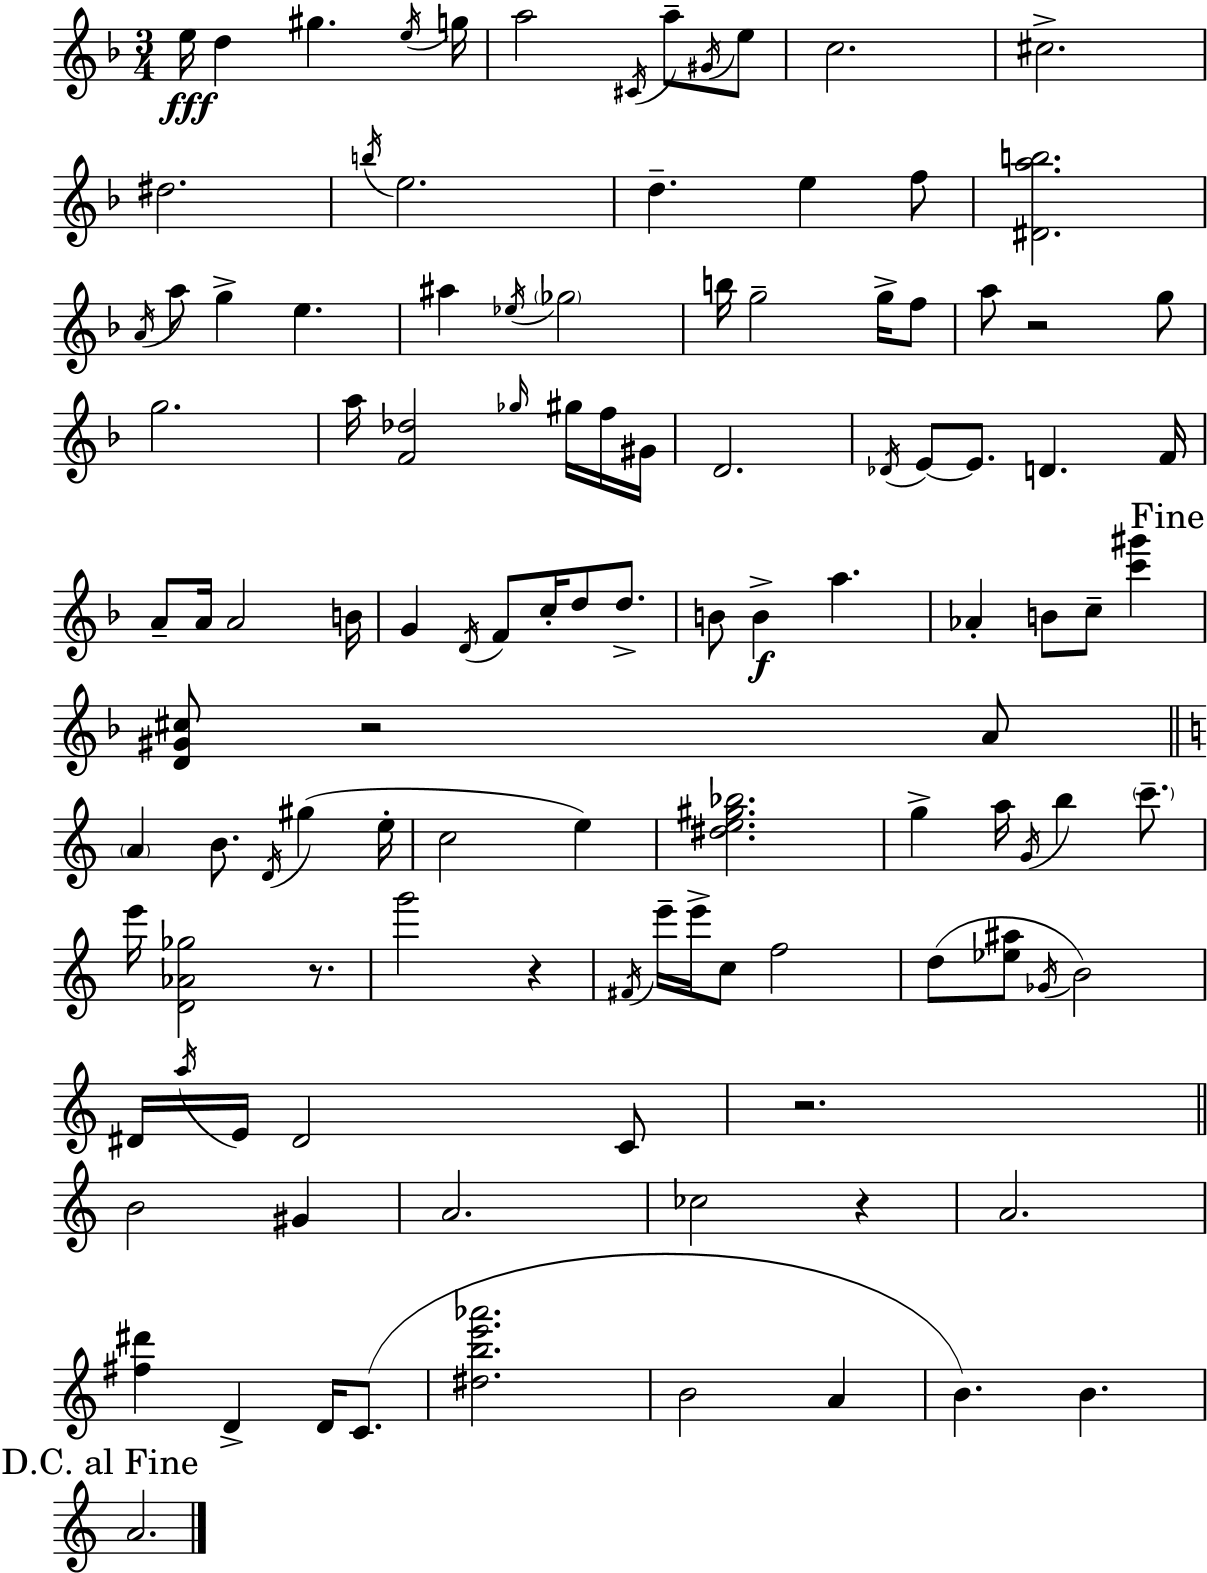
E5/s D5/q G#5/q. {E5/s} G5/s A5/h {C#4/s} A5/e {G#4/s} E5/e C5/h. C#5/h. D#5/h. {B5/s} E5/h. D5/q. E5/q F5/e [D#4,A5,B5]/h. {A4/s} A5/e G5/q E5/q. A#5/q {Eb5/s} Gb5/h B5/s G5/h G5/s F5/e A5/e R/h G5/e G5/h. A5/s [F4,Db5]/h {Gb5/s} G#5/s F5/s G#4/s D4/h. {Db4/s} E4/e E4/e. D4/q. F4/s A4/e A4/s A4/h B4/s G4/q {D4/s} F4/e C5/s D5/e D5/e. B4/e B4/q A5/q. Ab4/q B4/e C5/e [C6,G#6]/q [D4,G#4,C#5]/e R/h A4/e A4/q B4/e. {D4/s} G#5/q E5/s C5/h E5/q [D#5,E5,G#5,Bb5]/h. G5/q A5/s {G4/s} B5/q C6/e. E6/s [D4,Ab4,Gb5]/h R/e. G6/h R/q {F#4/s} E6/s E6/s C5/e F5/h D5/e [Eb5,A#5]/e {Gb4/s} B4/h D#4/s {A5/s} E4/s D#4/h C4/e R/h. B4/h G#4/q A4/h. Cb5/h R/q A4/h. [F#5,D#6]/q D4/q D4/s C4/e. [D#5,B5,E6,Ab6]/h. B4/h A4/q B4/q. B4/q. A4/h.